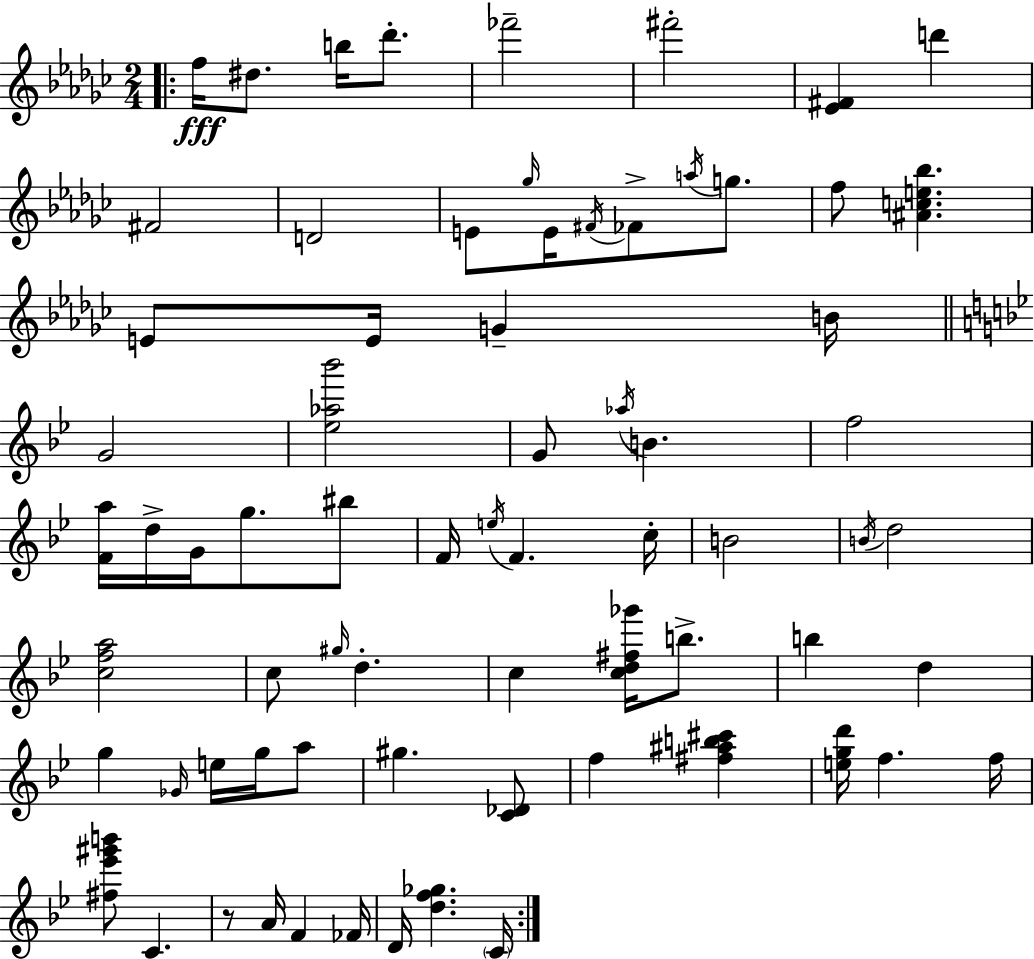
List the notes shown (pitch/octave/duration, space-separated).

F5/s D#5/e. B5/s Db6/e. Fb6/h F#6/h [Eb4,F#4]/q D6/q F#4/h D4/h E4/e {Gb5/s} E4/s {F#4/s} Fb4/e {A5/s} G5/e. F5/e [A#4,C5,E5,Bb5]/q. E4/e E4/s G4/q B4/s G4/h [Eb5,Ab5,Bb6]/h G4/e {Ab5/s} B4/q. F5/h [F4,A5]/s D5/s G4/s G5/e. B#5/e F4/s {E5/s} F4/q. C5/s B4/h {B4/s} D5/h [C5,F5,A5]/h C5/e {G#5/s} D5/q. C5/q [C5,D5,F#5,Gb6]/s B5/e. B5/q D5/q G5/q {Gb4/s} E5/s G5/s A5/e G#5/q. [C4,Db4]/e F5/q [F#5,A#5,B5,C#6]/q [E5,G5,D6]/s F5/q. F5/s [F#5,Eb6,G#6,B6]/e C4/q. R/e A4/s F4/q Fb4/s D4/s [D5,F5,Gb5]/q. C4/s